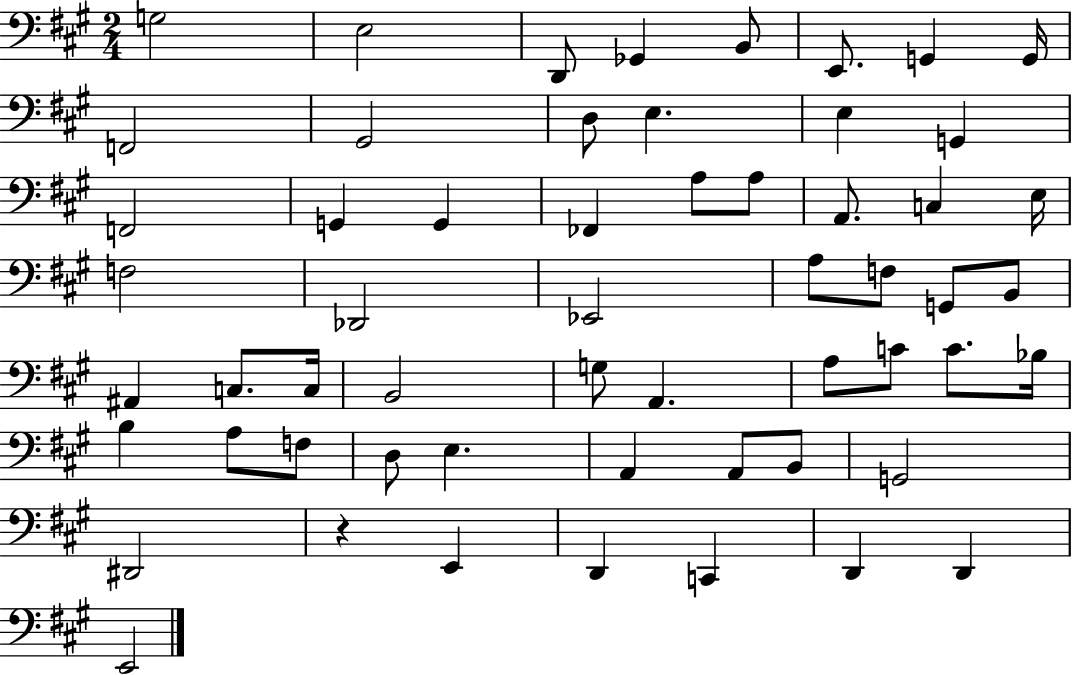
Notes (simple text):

G3/h E3/h D2/e Gb2/q B2/e E2/e. G2/q G2/s F2/h G#2/h D3/e E3/q. E3/q G2/q F2/h G2/q G2/q Fb2/q A3/e A3/e A2/e. C3/q E3/s F3/h Db2/h Eb2/h A3/e F3/e G2/e B2/e A#2/q C3/e. C3/s B2/h G3/e A2/q. A3/e C4/e C4/e. Bb3/s B3/q A3/e F3/e D3/e E3/q. A2/q A2/e B2/e G2/h D#2/h R/q E2/q D2/q C2/q D2/q D2/q E2/h